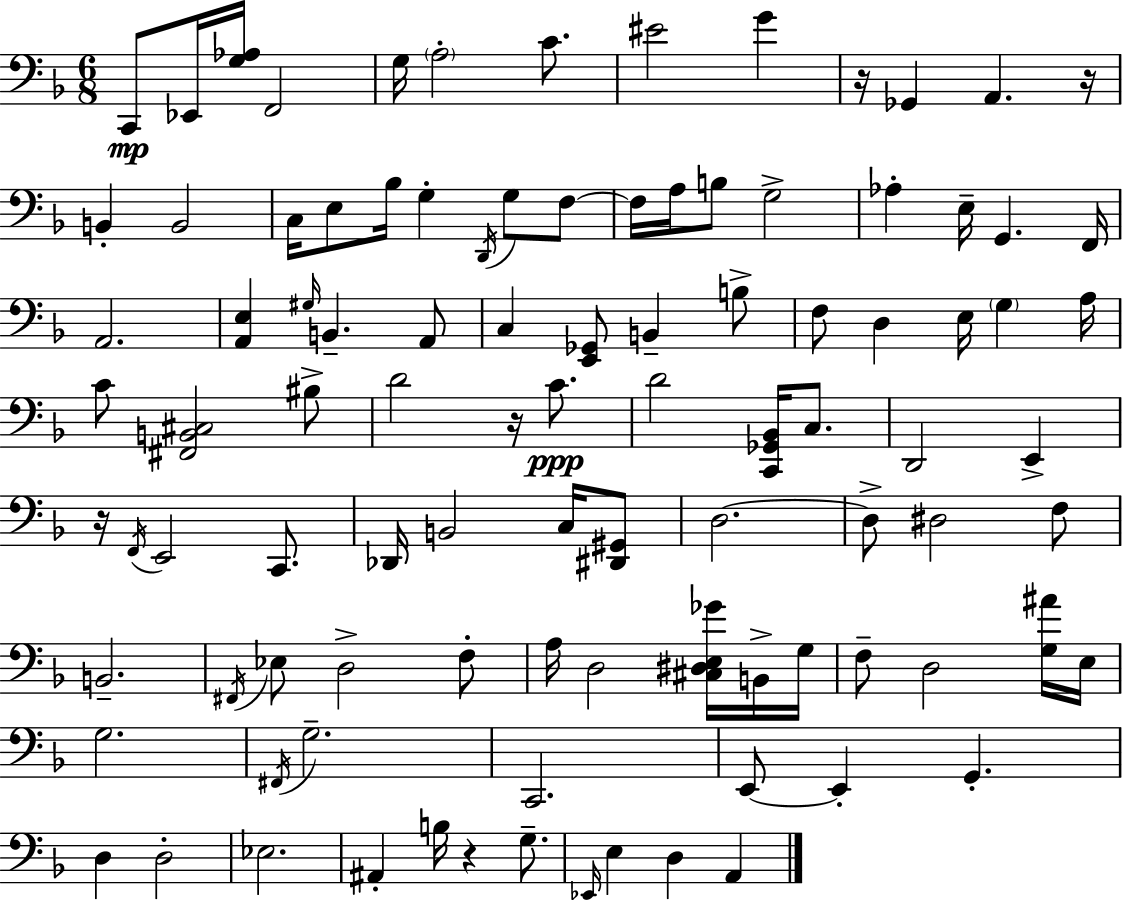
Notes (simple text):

C2/e Eb2/s [G3,Ab3]/s F2/h G3/s A3/h C4/e. E#4/h G4/q R/s Gb2/q A2/q. R/s B2/q B2/h C3/s E3/e Bb3/s G3/q {D2/s} G3/e F3/e F3/s A3/s B3/e G3/h Ab3/q E3/s G2/q. F2/s A2/h. [A2,E3]/q {G#3/s} B2/q. A2/e C3/q [E2,Gb2]/e B2/q B3/e F3/e D3/q E3/s G3/q A3/s C4/e [F#2,B2,C#3]/h B#3/e D4/h R/s C4/e. D4/h [C2,Gb2,Bb2]/s C3/e. D2/h E2/q R/s {F2/s} E2/h C2/e. Db2/s B2/h C3/s [D#2,G#2]/e D3/h. D3/e D#3/h F3/e B2/h. {F#2/s} Eb3/e D3/h F3/e A3/s D3/h [C#3,D#3,E3,Gb4]/s B2/s G3/s F3/e D3/h [G3,A#4]/s E3/s G3/h. {F#2/s} G3/h. C2/h. E2/e E2/q G2/q. D3/q D3/h Eb3/h. A#2/q B3/s R/q G3/e. {Eb2/s} E3/q D3/q A2/q